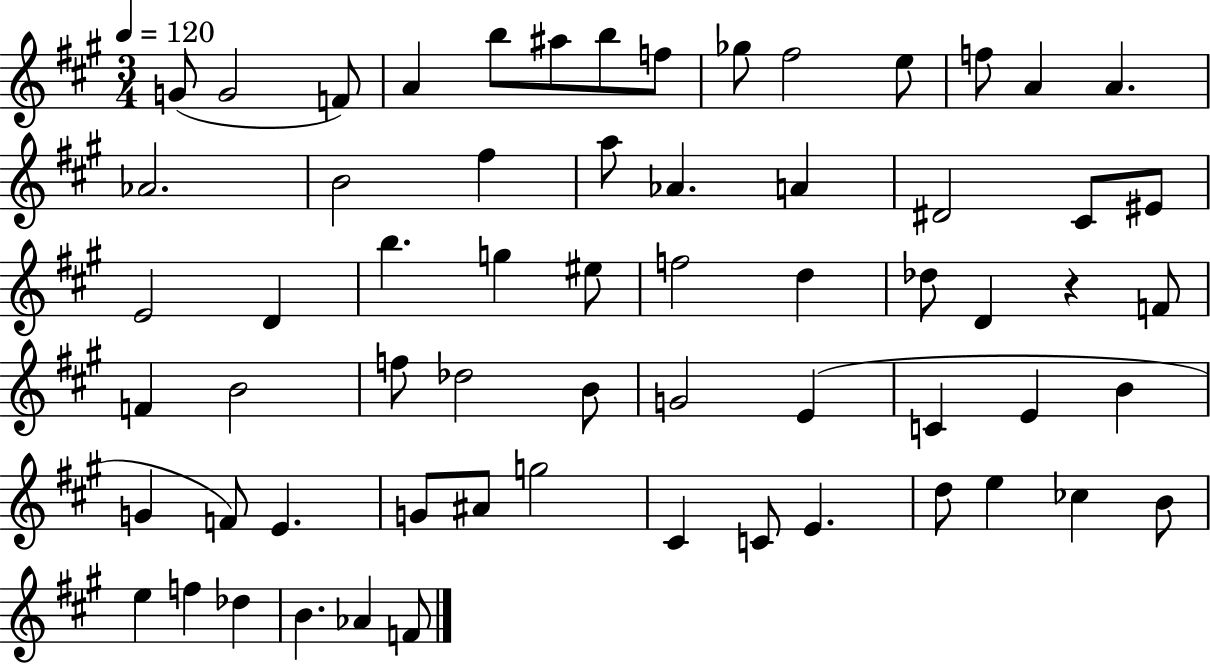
{
  \clef treble
  \numericTimeSignature
  \time 3/4
  \key a \major
  \tempo 4 = 120
  g'8( g'2 f'8) | a'4 b''8 ais''8 b''8 f''8 | ges''8 fis''2 e''8 | f''8 a'4 a'4. | \break aes'2. | b'2 fis''4 | a''8 aes'4. a'4 | dis'2 cis'8 eis'8 | \break e'2 d'4 | b''4. g''4 eis''8 | f''2 d''4 | des''8 d'4 r4 f'8 | \break f'4 b'2 | f''8 des''2 b'8 | g'2 e'4( | c'4 e'4 b'4 | \break g'4 f'8) e'4. | g'8 ais'8 g''2 | cis'4 c'8 e'4. | d''8 e''4 ces''4 b'8 | \break e''4 f''4 des''4 | b'4. aes'4 f'8 | \bar "|."
}